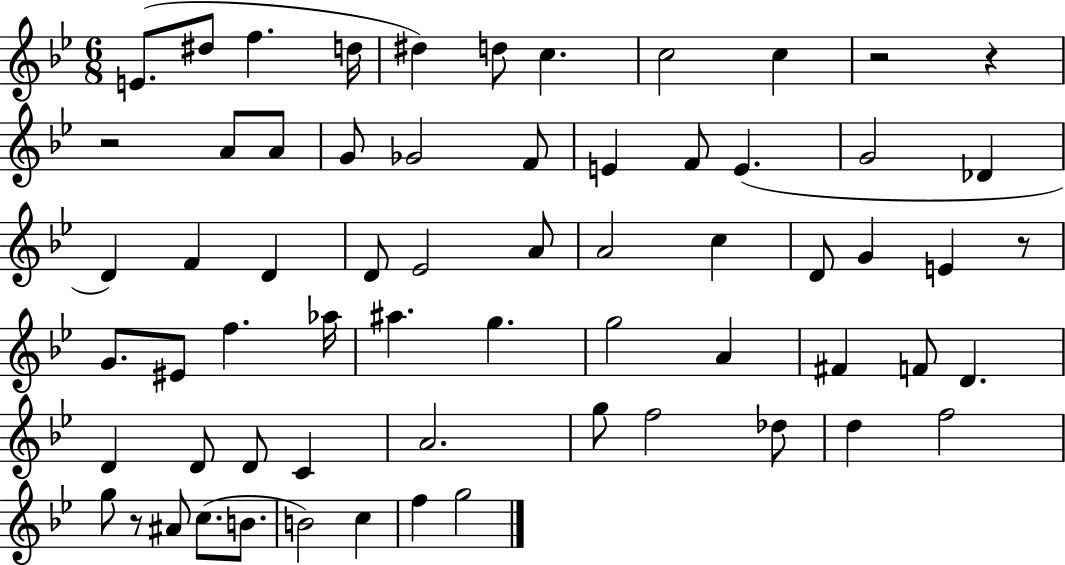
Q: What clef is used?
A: treble